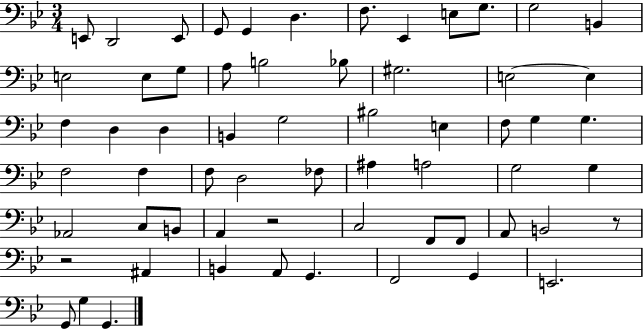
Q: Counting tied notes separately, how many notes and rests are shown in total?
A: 62